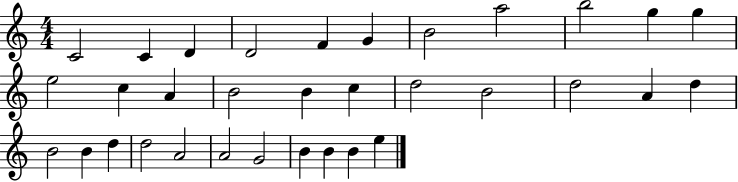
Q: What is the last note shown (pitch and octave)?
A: E5